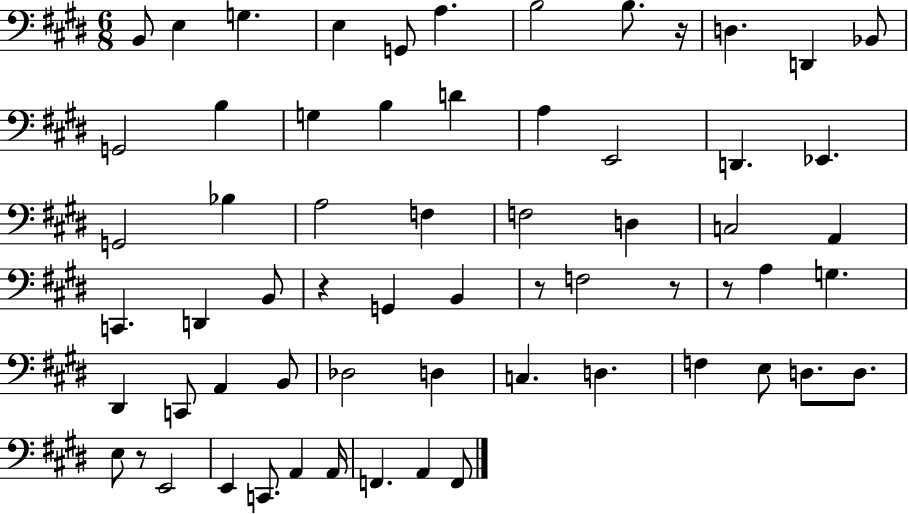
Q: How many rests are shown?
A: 6